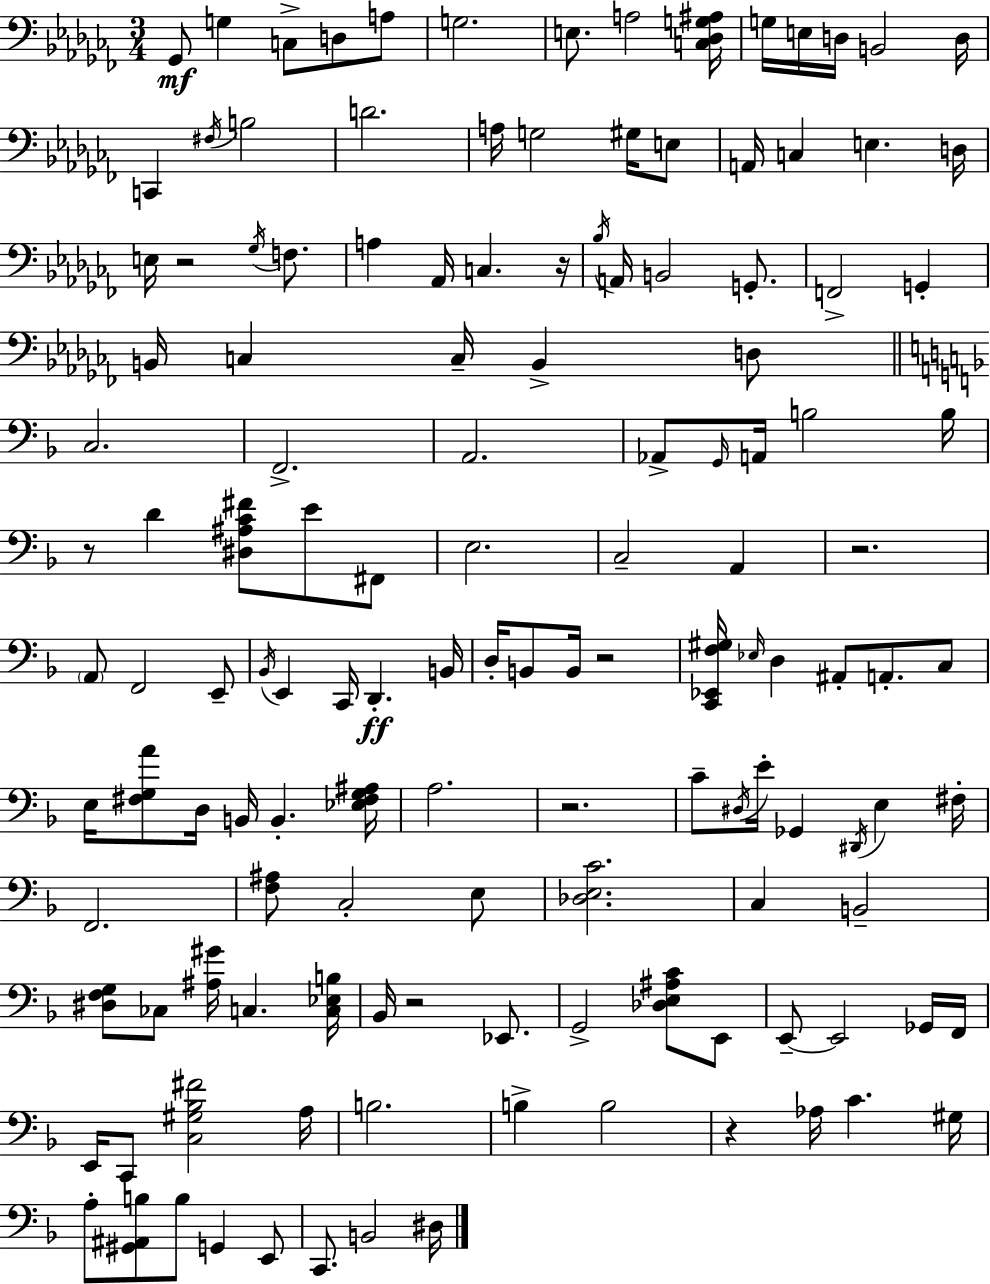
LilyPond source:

{
  \clef bass
  \numericTimeSignature
  \time 3/4
  \key aes \minor
  ges,8\mf g4 c8-> d8 a8 | g2. | e8. a2 <c des g ais>16 | g16 e16 d16 b,2 d16 | \break c,4 \acciaccatura { fis16 } b2 | d'2. | a16 g2 gis16 e8 | a,16 c4 e4. d16 | \break e16 r2 \acciaccatura { ges16 } f8. | a4 aes,16 c4. r16 | \acciaccatura { bes16 } a,16 b,2 g,8.-. | f,2-> g,4-. | \break b,16 c4 c16-- b,4-> d8 | \bar "||" \break \key d \minor c2. | f,2.-> | a,2. | aes,8-> \grace { g,16 } a,16 b2 b16 | \break r8 d'4 <dis ais c' fis'>8 e'8 fis,8 | e2. | c2-- a,4 | r2. | \break \parenthesize a,8 f,2 e,8-- | \acciaccatura { bes,16 } e,4 c,16 d,4.-.\ff b,16 | d16-. b,8 b,16 r2 | <c, ees, f gis>16 \grace { ees16 } d4 ais,8-. a,8.-. c8 | \break e16 <fis g a'>8 d16 b,16 b,4.-. <ees fis g ais>16 | a2. | r2. | c'8-- \acciaccatura { dis16 } e'16-. ges,4 \acciaccatura { dis,16 } e4 fis16-. | \break f,2. | <f ais>8 c2-. e8 | <des e c'>2. | c4 b,2-- | \break <dis f g>8 ces8 <ais gis'>16 c4. <c ees b>16 | bes,16 r2 ees,8. | g,2-> <des e ais c'>8 e,8 | e,8--~ e,2 ges,16 f,16 | \break e,16 c,8 <c gis bes fis'>2 a16 | b2. | b4-> b2 | r4 aes16 c'4. gis16 | \break a8-. <gis, ais, b>8 b8 g,4 e,8 | c,8. b,2 dis16 | \bar "|."
}